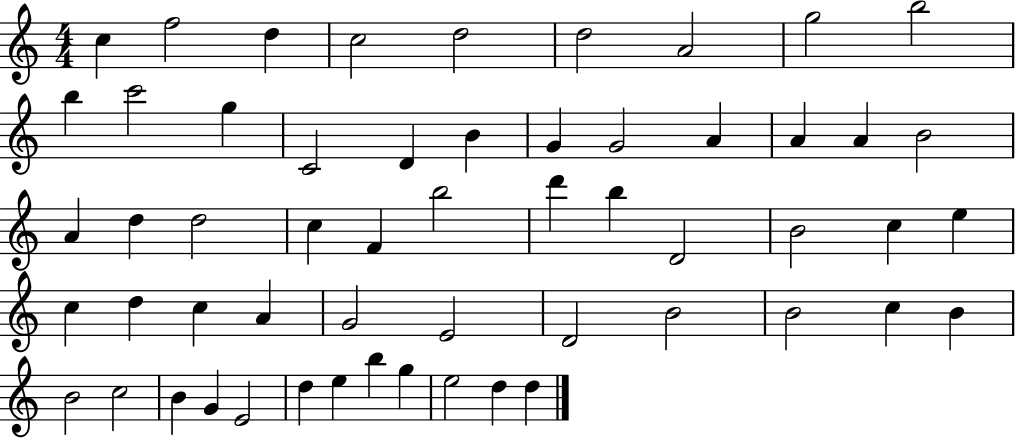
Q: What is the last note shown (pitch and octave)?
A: D5